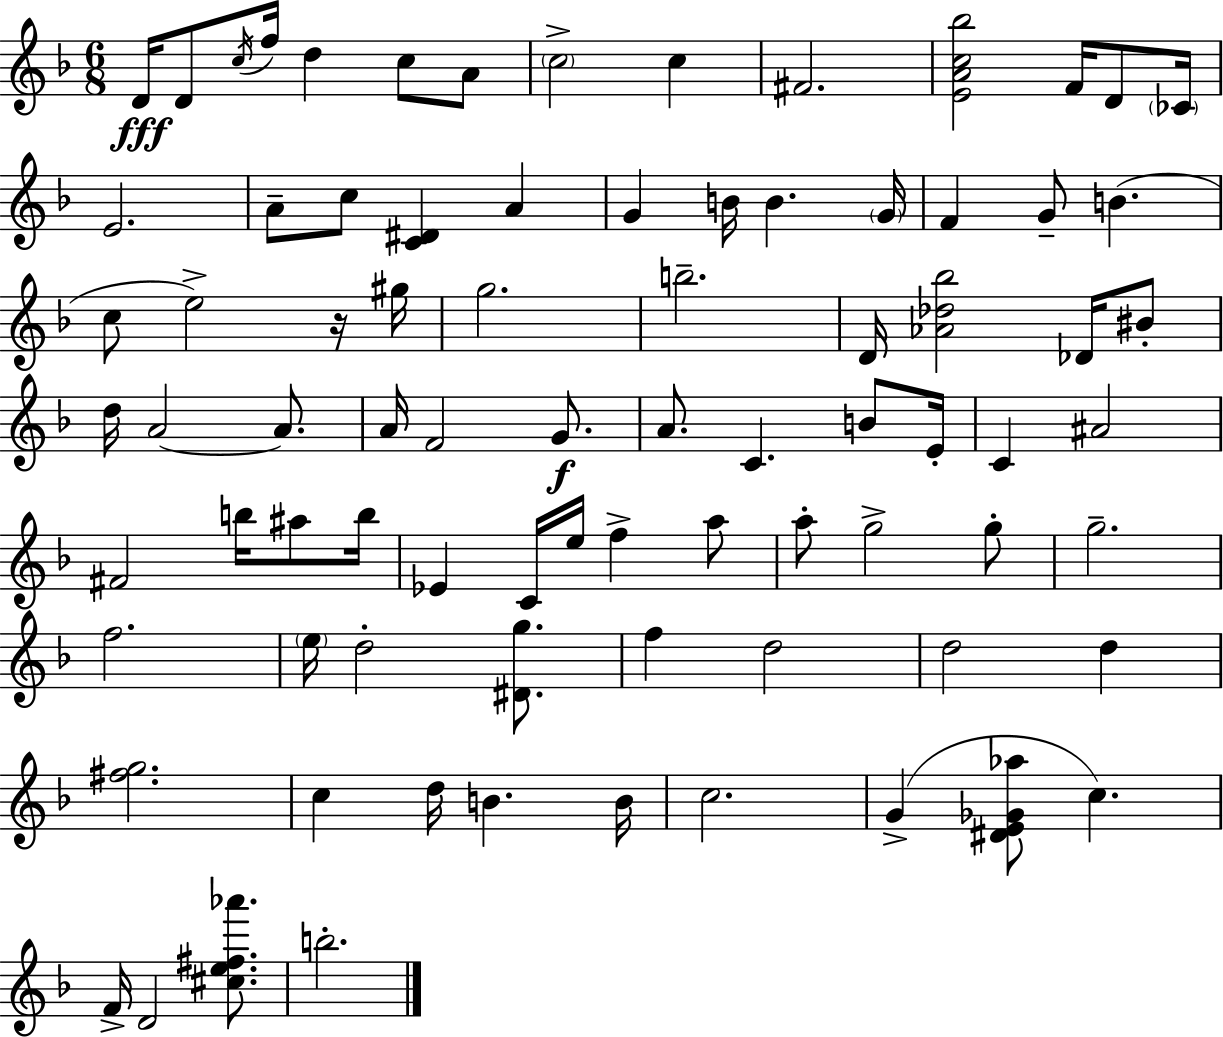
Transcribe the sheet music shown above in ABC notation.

X:1
T:
M:6/8
L:1/8
K:F
!fff!D/2 D {/c/2} f/2 d2 c A | !accent!c4 c2 | ^F6 | [EAcb]4 F/2 D _C/2 |
E6 | !tenuto!A c [C^D]2 A2 | G2 =B/2 =B3 G/2 | F2 !tenuto!G (=B3 |
c !accent!e4) z/2 ^g/2 | g6 | !tenuto!=b6 | D/2 [_A_db]4 _D/2 .^B |
d/2 A4- A3/2 | A/2 F4 !f!G3/2 | A3/2 C3 =B .E/2 | C2 ^A4 |
^F4 =b/2 ^a =b/2 | _E2 C/2 =e/2 !accent!f2 a | .a !accent!g4 .g | !tenuto!g6 |
f6 | e/2 .d4 [^Dg]3/2 | f2 d4 | d4 d2 |
[^fg]6 | c2 d/2 =B3 =B/2 | c6 | (!accent!G2 [^DE_G_a] c3) |
!accent!F/2 D4 [^ce^f_a']3/2 | .=b6 |]